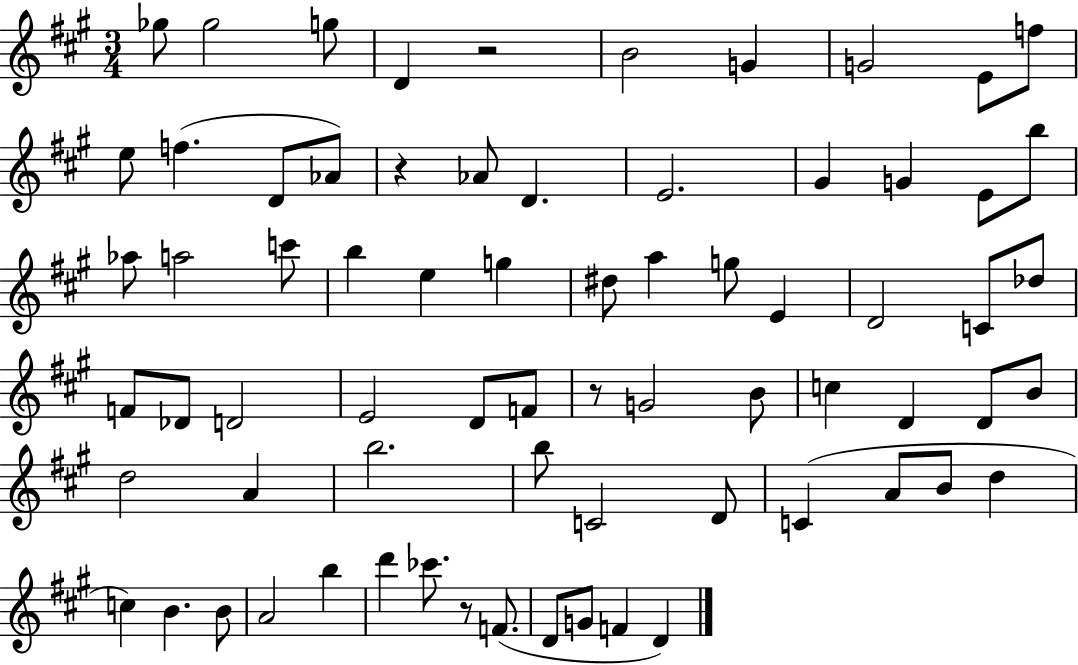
Gb5/e Gb5/h G5/e D4/q R/h B4/h G4/q G4/h E4/e F5/e E5/e F5/q. D4/e Ab4/e R/q Ab4/e D4/q. E4/h. G#4/q G4/q E4/e B5/e Ab5/e A5/h C6/e B5/q E5/q G5/q D#5/e A5/q G5/e E4/q D4/h C4/e Db5/e F4/e Db4/e D4/h E4/h D4/e F4/e R/e G4/h B4/e C5/q D4/q D4/e B4/e D5/h A4/q B5/h. B5/e C4/h D4/e C4/q A4/e B4/e D5/q C5/q B4/q. B4/e A4/h B5/q D6/q Cb6/e. R/e F4/e. D4/e G4/e F4/q D4/q